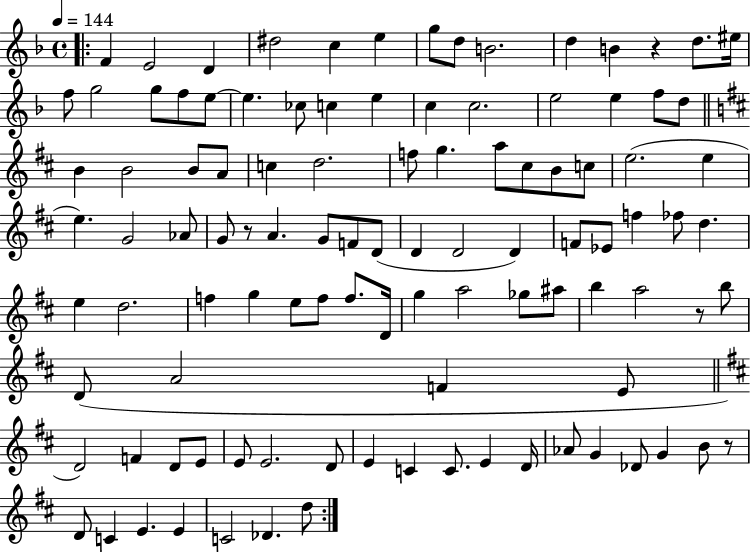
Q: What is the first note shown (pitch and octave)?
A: F4